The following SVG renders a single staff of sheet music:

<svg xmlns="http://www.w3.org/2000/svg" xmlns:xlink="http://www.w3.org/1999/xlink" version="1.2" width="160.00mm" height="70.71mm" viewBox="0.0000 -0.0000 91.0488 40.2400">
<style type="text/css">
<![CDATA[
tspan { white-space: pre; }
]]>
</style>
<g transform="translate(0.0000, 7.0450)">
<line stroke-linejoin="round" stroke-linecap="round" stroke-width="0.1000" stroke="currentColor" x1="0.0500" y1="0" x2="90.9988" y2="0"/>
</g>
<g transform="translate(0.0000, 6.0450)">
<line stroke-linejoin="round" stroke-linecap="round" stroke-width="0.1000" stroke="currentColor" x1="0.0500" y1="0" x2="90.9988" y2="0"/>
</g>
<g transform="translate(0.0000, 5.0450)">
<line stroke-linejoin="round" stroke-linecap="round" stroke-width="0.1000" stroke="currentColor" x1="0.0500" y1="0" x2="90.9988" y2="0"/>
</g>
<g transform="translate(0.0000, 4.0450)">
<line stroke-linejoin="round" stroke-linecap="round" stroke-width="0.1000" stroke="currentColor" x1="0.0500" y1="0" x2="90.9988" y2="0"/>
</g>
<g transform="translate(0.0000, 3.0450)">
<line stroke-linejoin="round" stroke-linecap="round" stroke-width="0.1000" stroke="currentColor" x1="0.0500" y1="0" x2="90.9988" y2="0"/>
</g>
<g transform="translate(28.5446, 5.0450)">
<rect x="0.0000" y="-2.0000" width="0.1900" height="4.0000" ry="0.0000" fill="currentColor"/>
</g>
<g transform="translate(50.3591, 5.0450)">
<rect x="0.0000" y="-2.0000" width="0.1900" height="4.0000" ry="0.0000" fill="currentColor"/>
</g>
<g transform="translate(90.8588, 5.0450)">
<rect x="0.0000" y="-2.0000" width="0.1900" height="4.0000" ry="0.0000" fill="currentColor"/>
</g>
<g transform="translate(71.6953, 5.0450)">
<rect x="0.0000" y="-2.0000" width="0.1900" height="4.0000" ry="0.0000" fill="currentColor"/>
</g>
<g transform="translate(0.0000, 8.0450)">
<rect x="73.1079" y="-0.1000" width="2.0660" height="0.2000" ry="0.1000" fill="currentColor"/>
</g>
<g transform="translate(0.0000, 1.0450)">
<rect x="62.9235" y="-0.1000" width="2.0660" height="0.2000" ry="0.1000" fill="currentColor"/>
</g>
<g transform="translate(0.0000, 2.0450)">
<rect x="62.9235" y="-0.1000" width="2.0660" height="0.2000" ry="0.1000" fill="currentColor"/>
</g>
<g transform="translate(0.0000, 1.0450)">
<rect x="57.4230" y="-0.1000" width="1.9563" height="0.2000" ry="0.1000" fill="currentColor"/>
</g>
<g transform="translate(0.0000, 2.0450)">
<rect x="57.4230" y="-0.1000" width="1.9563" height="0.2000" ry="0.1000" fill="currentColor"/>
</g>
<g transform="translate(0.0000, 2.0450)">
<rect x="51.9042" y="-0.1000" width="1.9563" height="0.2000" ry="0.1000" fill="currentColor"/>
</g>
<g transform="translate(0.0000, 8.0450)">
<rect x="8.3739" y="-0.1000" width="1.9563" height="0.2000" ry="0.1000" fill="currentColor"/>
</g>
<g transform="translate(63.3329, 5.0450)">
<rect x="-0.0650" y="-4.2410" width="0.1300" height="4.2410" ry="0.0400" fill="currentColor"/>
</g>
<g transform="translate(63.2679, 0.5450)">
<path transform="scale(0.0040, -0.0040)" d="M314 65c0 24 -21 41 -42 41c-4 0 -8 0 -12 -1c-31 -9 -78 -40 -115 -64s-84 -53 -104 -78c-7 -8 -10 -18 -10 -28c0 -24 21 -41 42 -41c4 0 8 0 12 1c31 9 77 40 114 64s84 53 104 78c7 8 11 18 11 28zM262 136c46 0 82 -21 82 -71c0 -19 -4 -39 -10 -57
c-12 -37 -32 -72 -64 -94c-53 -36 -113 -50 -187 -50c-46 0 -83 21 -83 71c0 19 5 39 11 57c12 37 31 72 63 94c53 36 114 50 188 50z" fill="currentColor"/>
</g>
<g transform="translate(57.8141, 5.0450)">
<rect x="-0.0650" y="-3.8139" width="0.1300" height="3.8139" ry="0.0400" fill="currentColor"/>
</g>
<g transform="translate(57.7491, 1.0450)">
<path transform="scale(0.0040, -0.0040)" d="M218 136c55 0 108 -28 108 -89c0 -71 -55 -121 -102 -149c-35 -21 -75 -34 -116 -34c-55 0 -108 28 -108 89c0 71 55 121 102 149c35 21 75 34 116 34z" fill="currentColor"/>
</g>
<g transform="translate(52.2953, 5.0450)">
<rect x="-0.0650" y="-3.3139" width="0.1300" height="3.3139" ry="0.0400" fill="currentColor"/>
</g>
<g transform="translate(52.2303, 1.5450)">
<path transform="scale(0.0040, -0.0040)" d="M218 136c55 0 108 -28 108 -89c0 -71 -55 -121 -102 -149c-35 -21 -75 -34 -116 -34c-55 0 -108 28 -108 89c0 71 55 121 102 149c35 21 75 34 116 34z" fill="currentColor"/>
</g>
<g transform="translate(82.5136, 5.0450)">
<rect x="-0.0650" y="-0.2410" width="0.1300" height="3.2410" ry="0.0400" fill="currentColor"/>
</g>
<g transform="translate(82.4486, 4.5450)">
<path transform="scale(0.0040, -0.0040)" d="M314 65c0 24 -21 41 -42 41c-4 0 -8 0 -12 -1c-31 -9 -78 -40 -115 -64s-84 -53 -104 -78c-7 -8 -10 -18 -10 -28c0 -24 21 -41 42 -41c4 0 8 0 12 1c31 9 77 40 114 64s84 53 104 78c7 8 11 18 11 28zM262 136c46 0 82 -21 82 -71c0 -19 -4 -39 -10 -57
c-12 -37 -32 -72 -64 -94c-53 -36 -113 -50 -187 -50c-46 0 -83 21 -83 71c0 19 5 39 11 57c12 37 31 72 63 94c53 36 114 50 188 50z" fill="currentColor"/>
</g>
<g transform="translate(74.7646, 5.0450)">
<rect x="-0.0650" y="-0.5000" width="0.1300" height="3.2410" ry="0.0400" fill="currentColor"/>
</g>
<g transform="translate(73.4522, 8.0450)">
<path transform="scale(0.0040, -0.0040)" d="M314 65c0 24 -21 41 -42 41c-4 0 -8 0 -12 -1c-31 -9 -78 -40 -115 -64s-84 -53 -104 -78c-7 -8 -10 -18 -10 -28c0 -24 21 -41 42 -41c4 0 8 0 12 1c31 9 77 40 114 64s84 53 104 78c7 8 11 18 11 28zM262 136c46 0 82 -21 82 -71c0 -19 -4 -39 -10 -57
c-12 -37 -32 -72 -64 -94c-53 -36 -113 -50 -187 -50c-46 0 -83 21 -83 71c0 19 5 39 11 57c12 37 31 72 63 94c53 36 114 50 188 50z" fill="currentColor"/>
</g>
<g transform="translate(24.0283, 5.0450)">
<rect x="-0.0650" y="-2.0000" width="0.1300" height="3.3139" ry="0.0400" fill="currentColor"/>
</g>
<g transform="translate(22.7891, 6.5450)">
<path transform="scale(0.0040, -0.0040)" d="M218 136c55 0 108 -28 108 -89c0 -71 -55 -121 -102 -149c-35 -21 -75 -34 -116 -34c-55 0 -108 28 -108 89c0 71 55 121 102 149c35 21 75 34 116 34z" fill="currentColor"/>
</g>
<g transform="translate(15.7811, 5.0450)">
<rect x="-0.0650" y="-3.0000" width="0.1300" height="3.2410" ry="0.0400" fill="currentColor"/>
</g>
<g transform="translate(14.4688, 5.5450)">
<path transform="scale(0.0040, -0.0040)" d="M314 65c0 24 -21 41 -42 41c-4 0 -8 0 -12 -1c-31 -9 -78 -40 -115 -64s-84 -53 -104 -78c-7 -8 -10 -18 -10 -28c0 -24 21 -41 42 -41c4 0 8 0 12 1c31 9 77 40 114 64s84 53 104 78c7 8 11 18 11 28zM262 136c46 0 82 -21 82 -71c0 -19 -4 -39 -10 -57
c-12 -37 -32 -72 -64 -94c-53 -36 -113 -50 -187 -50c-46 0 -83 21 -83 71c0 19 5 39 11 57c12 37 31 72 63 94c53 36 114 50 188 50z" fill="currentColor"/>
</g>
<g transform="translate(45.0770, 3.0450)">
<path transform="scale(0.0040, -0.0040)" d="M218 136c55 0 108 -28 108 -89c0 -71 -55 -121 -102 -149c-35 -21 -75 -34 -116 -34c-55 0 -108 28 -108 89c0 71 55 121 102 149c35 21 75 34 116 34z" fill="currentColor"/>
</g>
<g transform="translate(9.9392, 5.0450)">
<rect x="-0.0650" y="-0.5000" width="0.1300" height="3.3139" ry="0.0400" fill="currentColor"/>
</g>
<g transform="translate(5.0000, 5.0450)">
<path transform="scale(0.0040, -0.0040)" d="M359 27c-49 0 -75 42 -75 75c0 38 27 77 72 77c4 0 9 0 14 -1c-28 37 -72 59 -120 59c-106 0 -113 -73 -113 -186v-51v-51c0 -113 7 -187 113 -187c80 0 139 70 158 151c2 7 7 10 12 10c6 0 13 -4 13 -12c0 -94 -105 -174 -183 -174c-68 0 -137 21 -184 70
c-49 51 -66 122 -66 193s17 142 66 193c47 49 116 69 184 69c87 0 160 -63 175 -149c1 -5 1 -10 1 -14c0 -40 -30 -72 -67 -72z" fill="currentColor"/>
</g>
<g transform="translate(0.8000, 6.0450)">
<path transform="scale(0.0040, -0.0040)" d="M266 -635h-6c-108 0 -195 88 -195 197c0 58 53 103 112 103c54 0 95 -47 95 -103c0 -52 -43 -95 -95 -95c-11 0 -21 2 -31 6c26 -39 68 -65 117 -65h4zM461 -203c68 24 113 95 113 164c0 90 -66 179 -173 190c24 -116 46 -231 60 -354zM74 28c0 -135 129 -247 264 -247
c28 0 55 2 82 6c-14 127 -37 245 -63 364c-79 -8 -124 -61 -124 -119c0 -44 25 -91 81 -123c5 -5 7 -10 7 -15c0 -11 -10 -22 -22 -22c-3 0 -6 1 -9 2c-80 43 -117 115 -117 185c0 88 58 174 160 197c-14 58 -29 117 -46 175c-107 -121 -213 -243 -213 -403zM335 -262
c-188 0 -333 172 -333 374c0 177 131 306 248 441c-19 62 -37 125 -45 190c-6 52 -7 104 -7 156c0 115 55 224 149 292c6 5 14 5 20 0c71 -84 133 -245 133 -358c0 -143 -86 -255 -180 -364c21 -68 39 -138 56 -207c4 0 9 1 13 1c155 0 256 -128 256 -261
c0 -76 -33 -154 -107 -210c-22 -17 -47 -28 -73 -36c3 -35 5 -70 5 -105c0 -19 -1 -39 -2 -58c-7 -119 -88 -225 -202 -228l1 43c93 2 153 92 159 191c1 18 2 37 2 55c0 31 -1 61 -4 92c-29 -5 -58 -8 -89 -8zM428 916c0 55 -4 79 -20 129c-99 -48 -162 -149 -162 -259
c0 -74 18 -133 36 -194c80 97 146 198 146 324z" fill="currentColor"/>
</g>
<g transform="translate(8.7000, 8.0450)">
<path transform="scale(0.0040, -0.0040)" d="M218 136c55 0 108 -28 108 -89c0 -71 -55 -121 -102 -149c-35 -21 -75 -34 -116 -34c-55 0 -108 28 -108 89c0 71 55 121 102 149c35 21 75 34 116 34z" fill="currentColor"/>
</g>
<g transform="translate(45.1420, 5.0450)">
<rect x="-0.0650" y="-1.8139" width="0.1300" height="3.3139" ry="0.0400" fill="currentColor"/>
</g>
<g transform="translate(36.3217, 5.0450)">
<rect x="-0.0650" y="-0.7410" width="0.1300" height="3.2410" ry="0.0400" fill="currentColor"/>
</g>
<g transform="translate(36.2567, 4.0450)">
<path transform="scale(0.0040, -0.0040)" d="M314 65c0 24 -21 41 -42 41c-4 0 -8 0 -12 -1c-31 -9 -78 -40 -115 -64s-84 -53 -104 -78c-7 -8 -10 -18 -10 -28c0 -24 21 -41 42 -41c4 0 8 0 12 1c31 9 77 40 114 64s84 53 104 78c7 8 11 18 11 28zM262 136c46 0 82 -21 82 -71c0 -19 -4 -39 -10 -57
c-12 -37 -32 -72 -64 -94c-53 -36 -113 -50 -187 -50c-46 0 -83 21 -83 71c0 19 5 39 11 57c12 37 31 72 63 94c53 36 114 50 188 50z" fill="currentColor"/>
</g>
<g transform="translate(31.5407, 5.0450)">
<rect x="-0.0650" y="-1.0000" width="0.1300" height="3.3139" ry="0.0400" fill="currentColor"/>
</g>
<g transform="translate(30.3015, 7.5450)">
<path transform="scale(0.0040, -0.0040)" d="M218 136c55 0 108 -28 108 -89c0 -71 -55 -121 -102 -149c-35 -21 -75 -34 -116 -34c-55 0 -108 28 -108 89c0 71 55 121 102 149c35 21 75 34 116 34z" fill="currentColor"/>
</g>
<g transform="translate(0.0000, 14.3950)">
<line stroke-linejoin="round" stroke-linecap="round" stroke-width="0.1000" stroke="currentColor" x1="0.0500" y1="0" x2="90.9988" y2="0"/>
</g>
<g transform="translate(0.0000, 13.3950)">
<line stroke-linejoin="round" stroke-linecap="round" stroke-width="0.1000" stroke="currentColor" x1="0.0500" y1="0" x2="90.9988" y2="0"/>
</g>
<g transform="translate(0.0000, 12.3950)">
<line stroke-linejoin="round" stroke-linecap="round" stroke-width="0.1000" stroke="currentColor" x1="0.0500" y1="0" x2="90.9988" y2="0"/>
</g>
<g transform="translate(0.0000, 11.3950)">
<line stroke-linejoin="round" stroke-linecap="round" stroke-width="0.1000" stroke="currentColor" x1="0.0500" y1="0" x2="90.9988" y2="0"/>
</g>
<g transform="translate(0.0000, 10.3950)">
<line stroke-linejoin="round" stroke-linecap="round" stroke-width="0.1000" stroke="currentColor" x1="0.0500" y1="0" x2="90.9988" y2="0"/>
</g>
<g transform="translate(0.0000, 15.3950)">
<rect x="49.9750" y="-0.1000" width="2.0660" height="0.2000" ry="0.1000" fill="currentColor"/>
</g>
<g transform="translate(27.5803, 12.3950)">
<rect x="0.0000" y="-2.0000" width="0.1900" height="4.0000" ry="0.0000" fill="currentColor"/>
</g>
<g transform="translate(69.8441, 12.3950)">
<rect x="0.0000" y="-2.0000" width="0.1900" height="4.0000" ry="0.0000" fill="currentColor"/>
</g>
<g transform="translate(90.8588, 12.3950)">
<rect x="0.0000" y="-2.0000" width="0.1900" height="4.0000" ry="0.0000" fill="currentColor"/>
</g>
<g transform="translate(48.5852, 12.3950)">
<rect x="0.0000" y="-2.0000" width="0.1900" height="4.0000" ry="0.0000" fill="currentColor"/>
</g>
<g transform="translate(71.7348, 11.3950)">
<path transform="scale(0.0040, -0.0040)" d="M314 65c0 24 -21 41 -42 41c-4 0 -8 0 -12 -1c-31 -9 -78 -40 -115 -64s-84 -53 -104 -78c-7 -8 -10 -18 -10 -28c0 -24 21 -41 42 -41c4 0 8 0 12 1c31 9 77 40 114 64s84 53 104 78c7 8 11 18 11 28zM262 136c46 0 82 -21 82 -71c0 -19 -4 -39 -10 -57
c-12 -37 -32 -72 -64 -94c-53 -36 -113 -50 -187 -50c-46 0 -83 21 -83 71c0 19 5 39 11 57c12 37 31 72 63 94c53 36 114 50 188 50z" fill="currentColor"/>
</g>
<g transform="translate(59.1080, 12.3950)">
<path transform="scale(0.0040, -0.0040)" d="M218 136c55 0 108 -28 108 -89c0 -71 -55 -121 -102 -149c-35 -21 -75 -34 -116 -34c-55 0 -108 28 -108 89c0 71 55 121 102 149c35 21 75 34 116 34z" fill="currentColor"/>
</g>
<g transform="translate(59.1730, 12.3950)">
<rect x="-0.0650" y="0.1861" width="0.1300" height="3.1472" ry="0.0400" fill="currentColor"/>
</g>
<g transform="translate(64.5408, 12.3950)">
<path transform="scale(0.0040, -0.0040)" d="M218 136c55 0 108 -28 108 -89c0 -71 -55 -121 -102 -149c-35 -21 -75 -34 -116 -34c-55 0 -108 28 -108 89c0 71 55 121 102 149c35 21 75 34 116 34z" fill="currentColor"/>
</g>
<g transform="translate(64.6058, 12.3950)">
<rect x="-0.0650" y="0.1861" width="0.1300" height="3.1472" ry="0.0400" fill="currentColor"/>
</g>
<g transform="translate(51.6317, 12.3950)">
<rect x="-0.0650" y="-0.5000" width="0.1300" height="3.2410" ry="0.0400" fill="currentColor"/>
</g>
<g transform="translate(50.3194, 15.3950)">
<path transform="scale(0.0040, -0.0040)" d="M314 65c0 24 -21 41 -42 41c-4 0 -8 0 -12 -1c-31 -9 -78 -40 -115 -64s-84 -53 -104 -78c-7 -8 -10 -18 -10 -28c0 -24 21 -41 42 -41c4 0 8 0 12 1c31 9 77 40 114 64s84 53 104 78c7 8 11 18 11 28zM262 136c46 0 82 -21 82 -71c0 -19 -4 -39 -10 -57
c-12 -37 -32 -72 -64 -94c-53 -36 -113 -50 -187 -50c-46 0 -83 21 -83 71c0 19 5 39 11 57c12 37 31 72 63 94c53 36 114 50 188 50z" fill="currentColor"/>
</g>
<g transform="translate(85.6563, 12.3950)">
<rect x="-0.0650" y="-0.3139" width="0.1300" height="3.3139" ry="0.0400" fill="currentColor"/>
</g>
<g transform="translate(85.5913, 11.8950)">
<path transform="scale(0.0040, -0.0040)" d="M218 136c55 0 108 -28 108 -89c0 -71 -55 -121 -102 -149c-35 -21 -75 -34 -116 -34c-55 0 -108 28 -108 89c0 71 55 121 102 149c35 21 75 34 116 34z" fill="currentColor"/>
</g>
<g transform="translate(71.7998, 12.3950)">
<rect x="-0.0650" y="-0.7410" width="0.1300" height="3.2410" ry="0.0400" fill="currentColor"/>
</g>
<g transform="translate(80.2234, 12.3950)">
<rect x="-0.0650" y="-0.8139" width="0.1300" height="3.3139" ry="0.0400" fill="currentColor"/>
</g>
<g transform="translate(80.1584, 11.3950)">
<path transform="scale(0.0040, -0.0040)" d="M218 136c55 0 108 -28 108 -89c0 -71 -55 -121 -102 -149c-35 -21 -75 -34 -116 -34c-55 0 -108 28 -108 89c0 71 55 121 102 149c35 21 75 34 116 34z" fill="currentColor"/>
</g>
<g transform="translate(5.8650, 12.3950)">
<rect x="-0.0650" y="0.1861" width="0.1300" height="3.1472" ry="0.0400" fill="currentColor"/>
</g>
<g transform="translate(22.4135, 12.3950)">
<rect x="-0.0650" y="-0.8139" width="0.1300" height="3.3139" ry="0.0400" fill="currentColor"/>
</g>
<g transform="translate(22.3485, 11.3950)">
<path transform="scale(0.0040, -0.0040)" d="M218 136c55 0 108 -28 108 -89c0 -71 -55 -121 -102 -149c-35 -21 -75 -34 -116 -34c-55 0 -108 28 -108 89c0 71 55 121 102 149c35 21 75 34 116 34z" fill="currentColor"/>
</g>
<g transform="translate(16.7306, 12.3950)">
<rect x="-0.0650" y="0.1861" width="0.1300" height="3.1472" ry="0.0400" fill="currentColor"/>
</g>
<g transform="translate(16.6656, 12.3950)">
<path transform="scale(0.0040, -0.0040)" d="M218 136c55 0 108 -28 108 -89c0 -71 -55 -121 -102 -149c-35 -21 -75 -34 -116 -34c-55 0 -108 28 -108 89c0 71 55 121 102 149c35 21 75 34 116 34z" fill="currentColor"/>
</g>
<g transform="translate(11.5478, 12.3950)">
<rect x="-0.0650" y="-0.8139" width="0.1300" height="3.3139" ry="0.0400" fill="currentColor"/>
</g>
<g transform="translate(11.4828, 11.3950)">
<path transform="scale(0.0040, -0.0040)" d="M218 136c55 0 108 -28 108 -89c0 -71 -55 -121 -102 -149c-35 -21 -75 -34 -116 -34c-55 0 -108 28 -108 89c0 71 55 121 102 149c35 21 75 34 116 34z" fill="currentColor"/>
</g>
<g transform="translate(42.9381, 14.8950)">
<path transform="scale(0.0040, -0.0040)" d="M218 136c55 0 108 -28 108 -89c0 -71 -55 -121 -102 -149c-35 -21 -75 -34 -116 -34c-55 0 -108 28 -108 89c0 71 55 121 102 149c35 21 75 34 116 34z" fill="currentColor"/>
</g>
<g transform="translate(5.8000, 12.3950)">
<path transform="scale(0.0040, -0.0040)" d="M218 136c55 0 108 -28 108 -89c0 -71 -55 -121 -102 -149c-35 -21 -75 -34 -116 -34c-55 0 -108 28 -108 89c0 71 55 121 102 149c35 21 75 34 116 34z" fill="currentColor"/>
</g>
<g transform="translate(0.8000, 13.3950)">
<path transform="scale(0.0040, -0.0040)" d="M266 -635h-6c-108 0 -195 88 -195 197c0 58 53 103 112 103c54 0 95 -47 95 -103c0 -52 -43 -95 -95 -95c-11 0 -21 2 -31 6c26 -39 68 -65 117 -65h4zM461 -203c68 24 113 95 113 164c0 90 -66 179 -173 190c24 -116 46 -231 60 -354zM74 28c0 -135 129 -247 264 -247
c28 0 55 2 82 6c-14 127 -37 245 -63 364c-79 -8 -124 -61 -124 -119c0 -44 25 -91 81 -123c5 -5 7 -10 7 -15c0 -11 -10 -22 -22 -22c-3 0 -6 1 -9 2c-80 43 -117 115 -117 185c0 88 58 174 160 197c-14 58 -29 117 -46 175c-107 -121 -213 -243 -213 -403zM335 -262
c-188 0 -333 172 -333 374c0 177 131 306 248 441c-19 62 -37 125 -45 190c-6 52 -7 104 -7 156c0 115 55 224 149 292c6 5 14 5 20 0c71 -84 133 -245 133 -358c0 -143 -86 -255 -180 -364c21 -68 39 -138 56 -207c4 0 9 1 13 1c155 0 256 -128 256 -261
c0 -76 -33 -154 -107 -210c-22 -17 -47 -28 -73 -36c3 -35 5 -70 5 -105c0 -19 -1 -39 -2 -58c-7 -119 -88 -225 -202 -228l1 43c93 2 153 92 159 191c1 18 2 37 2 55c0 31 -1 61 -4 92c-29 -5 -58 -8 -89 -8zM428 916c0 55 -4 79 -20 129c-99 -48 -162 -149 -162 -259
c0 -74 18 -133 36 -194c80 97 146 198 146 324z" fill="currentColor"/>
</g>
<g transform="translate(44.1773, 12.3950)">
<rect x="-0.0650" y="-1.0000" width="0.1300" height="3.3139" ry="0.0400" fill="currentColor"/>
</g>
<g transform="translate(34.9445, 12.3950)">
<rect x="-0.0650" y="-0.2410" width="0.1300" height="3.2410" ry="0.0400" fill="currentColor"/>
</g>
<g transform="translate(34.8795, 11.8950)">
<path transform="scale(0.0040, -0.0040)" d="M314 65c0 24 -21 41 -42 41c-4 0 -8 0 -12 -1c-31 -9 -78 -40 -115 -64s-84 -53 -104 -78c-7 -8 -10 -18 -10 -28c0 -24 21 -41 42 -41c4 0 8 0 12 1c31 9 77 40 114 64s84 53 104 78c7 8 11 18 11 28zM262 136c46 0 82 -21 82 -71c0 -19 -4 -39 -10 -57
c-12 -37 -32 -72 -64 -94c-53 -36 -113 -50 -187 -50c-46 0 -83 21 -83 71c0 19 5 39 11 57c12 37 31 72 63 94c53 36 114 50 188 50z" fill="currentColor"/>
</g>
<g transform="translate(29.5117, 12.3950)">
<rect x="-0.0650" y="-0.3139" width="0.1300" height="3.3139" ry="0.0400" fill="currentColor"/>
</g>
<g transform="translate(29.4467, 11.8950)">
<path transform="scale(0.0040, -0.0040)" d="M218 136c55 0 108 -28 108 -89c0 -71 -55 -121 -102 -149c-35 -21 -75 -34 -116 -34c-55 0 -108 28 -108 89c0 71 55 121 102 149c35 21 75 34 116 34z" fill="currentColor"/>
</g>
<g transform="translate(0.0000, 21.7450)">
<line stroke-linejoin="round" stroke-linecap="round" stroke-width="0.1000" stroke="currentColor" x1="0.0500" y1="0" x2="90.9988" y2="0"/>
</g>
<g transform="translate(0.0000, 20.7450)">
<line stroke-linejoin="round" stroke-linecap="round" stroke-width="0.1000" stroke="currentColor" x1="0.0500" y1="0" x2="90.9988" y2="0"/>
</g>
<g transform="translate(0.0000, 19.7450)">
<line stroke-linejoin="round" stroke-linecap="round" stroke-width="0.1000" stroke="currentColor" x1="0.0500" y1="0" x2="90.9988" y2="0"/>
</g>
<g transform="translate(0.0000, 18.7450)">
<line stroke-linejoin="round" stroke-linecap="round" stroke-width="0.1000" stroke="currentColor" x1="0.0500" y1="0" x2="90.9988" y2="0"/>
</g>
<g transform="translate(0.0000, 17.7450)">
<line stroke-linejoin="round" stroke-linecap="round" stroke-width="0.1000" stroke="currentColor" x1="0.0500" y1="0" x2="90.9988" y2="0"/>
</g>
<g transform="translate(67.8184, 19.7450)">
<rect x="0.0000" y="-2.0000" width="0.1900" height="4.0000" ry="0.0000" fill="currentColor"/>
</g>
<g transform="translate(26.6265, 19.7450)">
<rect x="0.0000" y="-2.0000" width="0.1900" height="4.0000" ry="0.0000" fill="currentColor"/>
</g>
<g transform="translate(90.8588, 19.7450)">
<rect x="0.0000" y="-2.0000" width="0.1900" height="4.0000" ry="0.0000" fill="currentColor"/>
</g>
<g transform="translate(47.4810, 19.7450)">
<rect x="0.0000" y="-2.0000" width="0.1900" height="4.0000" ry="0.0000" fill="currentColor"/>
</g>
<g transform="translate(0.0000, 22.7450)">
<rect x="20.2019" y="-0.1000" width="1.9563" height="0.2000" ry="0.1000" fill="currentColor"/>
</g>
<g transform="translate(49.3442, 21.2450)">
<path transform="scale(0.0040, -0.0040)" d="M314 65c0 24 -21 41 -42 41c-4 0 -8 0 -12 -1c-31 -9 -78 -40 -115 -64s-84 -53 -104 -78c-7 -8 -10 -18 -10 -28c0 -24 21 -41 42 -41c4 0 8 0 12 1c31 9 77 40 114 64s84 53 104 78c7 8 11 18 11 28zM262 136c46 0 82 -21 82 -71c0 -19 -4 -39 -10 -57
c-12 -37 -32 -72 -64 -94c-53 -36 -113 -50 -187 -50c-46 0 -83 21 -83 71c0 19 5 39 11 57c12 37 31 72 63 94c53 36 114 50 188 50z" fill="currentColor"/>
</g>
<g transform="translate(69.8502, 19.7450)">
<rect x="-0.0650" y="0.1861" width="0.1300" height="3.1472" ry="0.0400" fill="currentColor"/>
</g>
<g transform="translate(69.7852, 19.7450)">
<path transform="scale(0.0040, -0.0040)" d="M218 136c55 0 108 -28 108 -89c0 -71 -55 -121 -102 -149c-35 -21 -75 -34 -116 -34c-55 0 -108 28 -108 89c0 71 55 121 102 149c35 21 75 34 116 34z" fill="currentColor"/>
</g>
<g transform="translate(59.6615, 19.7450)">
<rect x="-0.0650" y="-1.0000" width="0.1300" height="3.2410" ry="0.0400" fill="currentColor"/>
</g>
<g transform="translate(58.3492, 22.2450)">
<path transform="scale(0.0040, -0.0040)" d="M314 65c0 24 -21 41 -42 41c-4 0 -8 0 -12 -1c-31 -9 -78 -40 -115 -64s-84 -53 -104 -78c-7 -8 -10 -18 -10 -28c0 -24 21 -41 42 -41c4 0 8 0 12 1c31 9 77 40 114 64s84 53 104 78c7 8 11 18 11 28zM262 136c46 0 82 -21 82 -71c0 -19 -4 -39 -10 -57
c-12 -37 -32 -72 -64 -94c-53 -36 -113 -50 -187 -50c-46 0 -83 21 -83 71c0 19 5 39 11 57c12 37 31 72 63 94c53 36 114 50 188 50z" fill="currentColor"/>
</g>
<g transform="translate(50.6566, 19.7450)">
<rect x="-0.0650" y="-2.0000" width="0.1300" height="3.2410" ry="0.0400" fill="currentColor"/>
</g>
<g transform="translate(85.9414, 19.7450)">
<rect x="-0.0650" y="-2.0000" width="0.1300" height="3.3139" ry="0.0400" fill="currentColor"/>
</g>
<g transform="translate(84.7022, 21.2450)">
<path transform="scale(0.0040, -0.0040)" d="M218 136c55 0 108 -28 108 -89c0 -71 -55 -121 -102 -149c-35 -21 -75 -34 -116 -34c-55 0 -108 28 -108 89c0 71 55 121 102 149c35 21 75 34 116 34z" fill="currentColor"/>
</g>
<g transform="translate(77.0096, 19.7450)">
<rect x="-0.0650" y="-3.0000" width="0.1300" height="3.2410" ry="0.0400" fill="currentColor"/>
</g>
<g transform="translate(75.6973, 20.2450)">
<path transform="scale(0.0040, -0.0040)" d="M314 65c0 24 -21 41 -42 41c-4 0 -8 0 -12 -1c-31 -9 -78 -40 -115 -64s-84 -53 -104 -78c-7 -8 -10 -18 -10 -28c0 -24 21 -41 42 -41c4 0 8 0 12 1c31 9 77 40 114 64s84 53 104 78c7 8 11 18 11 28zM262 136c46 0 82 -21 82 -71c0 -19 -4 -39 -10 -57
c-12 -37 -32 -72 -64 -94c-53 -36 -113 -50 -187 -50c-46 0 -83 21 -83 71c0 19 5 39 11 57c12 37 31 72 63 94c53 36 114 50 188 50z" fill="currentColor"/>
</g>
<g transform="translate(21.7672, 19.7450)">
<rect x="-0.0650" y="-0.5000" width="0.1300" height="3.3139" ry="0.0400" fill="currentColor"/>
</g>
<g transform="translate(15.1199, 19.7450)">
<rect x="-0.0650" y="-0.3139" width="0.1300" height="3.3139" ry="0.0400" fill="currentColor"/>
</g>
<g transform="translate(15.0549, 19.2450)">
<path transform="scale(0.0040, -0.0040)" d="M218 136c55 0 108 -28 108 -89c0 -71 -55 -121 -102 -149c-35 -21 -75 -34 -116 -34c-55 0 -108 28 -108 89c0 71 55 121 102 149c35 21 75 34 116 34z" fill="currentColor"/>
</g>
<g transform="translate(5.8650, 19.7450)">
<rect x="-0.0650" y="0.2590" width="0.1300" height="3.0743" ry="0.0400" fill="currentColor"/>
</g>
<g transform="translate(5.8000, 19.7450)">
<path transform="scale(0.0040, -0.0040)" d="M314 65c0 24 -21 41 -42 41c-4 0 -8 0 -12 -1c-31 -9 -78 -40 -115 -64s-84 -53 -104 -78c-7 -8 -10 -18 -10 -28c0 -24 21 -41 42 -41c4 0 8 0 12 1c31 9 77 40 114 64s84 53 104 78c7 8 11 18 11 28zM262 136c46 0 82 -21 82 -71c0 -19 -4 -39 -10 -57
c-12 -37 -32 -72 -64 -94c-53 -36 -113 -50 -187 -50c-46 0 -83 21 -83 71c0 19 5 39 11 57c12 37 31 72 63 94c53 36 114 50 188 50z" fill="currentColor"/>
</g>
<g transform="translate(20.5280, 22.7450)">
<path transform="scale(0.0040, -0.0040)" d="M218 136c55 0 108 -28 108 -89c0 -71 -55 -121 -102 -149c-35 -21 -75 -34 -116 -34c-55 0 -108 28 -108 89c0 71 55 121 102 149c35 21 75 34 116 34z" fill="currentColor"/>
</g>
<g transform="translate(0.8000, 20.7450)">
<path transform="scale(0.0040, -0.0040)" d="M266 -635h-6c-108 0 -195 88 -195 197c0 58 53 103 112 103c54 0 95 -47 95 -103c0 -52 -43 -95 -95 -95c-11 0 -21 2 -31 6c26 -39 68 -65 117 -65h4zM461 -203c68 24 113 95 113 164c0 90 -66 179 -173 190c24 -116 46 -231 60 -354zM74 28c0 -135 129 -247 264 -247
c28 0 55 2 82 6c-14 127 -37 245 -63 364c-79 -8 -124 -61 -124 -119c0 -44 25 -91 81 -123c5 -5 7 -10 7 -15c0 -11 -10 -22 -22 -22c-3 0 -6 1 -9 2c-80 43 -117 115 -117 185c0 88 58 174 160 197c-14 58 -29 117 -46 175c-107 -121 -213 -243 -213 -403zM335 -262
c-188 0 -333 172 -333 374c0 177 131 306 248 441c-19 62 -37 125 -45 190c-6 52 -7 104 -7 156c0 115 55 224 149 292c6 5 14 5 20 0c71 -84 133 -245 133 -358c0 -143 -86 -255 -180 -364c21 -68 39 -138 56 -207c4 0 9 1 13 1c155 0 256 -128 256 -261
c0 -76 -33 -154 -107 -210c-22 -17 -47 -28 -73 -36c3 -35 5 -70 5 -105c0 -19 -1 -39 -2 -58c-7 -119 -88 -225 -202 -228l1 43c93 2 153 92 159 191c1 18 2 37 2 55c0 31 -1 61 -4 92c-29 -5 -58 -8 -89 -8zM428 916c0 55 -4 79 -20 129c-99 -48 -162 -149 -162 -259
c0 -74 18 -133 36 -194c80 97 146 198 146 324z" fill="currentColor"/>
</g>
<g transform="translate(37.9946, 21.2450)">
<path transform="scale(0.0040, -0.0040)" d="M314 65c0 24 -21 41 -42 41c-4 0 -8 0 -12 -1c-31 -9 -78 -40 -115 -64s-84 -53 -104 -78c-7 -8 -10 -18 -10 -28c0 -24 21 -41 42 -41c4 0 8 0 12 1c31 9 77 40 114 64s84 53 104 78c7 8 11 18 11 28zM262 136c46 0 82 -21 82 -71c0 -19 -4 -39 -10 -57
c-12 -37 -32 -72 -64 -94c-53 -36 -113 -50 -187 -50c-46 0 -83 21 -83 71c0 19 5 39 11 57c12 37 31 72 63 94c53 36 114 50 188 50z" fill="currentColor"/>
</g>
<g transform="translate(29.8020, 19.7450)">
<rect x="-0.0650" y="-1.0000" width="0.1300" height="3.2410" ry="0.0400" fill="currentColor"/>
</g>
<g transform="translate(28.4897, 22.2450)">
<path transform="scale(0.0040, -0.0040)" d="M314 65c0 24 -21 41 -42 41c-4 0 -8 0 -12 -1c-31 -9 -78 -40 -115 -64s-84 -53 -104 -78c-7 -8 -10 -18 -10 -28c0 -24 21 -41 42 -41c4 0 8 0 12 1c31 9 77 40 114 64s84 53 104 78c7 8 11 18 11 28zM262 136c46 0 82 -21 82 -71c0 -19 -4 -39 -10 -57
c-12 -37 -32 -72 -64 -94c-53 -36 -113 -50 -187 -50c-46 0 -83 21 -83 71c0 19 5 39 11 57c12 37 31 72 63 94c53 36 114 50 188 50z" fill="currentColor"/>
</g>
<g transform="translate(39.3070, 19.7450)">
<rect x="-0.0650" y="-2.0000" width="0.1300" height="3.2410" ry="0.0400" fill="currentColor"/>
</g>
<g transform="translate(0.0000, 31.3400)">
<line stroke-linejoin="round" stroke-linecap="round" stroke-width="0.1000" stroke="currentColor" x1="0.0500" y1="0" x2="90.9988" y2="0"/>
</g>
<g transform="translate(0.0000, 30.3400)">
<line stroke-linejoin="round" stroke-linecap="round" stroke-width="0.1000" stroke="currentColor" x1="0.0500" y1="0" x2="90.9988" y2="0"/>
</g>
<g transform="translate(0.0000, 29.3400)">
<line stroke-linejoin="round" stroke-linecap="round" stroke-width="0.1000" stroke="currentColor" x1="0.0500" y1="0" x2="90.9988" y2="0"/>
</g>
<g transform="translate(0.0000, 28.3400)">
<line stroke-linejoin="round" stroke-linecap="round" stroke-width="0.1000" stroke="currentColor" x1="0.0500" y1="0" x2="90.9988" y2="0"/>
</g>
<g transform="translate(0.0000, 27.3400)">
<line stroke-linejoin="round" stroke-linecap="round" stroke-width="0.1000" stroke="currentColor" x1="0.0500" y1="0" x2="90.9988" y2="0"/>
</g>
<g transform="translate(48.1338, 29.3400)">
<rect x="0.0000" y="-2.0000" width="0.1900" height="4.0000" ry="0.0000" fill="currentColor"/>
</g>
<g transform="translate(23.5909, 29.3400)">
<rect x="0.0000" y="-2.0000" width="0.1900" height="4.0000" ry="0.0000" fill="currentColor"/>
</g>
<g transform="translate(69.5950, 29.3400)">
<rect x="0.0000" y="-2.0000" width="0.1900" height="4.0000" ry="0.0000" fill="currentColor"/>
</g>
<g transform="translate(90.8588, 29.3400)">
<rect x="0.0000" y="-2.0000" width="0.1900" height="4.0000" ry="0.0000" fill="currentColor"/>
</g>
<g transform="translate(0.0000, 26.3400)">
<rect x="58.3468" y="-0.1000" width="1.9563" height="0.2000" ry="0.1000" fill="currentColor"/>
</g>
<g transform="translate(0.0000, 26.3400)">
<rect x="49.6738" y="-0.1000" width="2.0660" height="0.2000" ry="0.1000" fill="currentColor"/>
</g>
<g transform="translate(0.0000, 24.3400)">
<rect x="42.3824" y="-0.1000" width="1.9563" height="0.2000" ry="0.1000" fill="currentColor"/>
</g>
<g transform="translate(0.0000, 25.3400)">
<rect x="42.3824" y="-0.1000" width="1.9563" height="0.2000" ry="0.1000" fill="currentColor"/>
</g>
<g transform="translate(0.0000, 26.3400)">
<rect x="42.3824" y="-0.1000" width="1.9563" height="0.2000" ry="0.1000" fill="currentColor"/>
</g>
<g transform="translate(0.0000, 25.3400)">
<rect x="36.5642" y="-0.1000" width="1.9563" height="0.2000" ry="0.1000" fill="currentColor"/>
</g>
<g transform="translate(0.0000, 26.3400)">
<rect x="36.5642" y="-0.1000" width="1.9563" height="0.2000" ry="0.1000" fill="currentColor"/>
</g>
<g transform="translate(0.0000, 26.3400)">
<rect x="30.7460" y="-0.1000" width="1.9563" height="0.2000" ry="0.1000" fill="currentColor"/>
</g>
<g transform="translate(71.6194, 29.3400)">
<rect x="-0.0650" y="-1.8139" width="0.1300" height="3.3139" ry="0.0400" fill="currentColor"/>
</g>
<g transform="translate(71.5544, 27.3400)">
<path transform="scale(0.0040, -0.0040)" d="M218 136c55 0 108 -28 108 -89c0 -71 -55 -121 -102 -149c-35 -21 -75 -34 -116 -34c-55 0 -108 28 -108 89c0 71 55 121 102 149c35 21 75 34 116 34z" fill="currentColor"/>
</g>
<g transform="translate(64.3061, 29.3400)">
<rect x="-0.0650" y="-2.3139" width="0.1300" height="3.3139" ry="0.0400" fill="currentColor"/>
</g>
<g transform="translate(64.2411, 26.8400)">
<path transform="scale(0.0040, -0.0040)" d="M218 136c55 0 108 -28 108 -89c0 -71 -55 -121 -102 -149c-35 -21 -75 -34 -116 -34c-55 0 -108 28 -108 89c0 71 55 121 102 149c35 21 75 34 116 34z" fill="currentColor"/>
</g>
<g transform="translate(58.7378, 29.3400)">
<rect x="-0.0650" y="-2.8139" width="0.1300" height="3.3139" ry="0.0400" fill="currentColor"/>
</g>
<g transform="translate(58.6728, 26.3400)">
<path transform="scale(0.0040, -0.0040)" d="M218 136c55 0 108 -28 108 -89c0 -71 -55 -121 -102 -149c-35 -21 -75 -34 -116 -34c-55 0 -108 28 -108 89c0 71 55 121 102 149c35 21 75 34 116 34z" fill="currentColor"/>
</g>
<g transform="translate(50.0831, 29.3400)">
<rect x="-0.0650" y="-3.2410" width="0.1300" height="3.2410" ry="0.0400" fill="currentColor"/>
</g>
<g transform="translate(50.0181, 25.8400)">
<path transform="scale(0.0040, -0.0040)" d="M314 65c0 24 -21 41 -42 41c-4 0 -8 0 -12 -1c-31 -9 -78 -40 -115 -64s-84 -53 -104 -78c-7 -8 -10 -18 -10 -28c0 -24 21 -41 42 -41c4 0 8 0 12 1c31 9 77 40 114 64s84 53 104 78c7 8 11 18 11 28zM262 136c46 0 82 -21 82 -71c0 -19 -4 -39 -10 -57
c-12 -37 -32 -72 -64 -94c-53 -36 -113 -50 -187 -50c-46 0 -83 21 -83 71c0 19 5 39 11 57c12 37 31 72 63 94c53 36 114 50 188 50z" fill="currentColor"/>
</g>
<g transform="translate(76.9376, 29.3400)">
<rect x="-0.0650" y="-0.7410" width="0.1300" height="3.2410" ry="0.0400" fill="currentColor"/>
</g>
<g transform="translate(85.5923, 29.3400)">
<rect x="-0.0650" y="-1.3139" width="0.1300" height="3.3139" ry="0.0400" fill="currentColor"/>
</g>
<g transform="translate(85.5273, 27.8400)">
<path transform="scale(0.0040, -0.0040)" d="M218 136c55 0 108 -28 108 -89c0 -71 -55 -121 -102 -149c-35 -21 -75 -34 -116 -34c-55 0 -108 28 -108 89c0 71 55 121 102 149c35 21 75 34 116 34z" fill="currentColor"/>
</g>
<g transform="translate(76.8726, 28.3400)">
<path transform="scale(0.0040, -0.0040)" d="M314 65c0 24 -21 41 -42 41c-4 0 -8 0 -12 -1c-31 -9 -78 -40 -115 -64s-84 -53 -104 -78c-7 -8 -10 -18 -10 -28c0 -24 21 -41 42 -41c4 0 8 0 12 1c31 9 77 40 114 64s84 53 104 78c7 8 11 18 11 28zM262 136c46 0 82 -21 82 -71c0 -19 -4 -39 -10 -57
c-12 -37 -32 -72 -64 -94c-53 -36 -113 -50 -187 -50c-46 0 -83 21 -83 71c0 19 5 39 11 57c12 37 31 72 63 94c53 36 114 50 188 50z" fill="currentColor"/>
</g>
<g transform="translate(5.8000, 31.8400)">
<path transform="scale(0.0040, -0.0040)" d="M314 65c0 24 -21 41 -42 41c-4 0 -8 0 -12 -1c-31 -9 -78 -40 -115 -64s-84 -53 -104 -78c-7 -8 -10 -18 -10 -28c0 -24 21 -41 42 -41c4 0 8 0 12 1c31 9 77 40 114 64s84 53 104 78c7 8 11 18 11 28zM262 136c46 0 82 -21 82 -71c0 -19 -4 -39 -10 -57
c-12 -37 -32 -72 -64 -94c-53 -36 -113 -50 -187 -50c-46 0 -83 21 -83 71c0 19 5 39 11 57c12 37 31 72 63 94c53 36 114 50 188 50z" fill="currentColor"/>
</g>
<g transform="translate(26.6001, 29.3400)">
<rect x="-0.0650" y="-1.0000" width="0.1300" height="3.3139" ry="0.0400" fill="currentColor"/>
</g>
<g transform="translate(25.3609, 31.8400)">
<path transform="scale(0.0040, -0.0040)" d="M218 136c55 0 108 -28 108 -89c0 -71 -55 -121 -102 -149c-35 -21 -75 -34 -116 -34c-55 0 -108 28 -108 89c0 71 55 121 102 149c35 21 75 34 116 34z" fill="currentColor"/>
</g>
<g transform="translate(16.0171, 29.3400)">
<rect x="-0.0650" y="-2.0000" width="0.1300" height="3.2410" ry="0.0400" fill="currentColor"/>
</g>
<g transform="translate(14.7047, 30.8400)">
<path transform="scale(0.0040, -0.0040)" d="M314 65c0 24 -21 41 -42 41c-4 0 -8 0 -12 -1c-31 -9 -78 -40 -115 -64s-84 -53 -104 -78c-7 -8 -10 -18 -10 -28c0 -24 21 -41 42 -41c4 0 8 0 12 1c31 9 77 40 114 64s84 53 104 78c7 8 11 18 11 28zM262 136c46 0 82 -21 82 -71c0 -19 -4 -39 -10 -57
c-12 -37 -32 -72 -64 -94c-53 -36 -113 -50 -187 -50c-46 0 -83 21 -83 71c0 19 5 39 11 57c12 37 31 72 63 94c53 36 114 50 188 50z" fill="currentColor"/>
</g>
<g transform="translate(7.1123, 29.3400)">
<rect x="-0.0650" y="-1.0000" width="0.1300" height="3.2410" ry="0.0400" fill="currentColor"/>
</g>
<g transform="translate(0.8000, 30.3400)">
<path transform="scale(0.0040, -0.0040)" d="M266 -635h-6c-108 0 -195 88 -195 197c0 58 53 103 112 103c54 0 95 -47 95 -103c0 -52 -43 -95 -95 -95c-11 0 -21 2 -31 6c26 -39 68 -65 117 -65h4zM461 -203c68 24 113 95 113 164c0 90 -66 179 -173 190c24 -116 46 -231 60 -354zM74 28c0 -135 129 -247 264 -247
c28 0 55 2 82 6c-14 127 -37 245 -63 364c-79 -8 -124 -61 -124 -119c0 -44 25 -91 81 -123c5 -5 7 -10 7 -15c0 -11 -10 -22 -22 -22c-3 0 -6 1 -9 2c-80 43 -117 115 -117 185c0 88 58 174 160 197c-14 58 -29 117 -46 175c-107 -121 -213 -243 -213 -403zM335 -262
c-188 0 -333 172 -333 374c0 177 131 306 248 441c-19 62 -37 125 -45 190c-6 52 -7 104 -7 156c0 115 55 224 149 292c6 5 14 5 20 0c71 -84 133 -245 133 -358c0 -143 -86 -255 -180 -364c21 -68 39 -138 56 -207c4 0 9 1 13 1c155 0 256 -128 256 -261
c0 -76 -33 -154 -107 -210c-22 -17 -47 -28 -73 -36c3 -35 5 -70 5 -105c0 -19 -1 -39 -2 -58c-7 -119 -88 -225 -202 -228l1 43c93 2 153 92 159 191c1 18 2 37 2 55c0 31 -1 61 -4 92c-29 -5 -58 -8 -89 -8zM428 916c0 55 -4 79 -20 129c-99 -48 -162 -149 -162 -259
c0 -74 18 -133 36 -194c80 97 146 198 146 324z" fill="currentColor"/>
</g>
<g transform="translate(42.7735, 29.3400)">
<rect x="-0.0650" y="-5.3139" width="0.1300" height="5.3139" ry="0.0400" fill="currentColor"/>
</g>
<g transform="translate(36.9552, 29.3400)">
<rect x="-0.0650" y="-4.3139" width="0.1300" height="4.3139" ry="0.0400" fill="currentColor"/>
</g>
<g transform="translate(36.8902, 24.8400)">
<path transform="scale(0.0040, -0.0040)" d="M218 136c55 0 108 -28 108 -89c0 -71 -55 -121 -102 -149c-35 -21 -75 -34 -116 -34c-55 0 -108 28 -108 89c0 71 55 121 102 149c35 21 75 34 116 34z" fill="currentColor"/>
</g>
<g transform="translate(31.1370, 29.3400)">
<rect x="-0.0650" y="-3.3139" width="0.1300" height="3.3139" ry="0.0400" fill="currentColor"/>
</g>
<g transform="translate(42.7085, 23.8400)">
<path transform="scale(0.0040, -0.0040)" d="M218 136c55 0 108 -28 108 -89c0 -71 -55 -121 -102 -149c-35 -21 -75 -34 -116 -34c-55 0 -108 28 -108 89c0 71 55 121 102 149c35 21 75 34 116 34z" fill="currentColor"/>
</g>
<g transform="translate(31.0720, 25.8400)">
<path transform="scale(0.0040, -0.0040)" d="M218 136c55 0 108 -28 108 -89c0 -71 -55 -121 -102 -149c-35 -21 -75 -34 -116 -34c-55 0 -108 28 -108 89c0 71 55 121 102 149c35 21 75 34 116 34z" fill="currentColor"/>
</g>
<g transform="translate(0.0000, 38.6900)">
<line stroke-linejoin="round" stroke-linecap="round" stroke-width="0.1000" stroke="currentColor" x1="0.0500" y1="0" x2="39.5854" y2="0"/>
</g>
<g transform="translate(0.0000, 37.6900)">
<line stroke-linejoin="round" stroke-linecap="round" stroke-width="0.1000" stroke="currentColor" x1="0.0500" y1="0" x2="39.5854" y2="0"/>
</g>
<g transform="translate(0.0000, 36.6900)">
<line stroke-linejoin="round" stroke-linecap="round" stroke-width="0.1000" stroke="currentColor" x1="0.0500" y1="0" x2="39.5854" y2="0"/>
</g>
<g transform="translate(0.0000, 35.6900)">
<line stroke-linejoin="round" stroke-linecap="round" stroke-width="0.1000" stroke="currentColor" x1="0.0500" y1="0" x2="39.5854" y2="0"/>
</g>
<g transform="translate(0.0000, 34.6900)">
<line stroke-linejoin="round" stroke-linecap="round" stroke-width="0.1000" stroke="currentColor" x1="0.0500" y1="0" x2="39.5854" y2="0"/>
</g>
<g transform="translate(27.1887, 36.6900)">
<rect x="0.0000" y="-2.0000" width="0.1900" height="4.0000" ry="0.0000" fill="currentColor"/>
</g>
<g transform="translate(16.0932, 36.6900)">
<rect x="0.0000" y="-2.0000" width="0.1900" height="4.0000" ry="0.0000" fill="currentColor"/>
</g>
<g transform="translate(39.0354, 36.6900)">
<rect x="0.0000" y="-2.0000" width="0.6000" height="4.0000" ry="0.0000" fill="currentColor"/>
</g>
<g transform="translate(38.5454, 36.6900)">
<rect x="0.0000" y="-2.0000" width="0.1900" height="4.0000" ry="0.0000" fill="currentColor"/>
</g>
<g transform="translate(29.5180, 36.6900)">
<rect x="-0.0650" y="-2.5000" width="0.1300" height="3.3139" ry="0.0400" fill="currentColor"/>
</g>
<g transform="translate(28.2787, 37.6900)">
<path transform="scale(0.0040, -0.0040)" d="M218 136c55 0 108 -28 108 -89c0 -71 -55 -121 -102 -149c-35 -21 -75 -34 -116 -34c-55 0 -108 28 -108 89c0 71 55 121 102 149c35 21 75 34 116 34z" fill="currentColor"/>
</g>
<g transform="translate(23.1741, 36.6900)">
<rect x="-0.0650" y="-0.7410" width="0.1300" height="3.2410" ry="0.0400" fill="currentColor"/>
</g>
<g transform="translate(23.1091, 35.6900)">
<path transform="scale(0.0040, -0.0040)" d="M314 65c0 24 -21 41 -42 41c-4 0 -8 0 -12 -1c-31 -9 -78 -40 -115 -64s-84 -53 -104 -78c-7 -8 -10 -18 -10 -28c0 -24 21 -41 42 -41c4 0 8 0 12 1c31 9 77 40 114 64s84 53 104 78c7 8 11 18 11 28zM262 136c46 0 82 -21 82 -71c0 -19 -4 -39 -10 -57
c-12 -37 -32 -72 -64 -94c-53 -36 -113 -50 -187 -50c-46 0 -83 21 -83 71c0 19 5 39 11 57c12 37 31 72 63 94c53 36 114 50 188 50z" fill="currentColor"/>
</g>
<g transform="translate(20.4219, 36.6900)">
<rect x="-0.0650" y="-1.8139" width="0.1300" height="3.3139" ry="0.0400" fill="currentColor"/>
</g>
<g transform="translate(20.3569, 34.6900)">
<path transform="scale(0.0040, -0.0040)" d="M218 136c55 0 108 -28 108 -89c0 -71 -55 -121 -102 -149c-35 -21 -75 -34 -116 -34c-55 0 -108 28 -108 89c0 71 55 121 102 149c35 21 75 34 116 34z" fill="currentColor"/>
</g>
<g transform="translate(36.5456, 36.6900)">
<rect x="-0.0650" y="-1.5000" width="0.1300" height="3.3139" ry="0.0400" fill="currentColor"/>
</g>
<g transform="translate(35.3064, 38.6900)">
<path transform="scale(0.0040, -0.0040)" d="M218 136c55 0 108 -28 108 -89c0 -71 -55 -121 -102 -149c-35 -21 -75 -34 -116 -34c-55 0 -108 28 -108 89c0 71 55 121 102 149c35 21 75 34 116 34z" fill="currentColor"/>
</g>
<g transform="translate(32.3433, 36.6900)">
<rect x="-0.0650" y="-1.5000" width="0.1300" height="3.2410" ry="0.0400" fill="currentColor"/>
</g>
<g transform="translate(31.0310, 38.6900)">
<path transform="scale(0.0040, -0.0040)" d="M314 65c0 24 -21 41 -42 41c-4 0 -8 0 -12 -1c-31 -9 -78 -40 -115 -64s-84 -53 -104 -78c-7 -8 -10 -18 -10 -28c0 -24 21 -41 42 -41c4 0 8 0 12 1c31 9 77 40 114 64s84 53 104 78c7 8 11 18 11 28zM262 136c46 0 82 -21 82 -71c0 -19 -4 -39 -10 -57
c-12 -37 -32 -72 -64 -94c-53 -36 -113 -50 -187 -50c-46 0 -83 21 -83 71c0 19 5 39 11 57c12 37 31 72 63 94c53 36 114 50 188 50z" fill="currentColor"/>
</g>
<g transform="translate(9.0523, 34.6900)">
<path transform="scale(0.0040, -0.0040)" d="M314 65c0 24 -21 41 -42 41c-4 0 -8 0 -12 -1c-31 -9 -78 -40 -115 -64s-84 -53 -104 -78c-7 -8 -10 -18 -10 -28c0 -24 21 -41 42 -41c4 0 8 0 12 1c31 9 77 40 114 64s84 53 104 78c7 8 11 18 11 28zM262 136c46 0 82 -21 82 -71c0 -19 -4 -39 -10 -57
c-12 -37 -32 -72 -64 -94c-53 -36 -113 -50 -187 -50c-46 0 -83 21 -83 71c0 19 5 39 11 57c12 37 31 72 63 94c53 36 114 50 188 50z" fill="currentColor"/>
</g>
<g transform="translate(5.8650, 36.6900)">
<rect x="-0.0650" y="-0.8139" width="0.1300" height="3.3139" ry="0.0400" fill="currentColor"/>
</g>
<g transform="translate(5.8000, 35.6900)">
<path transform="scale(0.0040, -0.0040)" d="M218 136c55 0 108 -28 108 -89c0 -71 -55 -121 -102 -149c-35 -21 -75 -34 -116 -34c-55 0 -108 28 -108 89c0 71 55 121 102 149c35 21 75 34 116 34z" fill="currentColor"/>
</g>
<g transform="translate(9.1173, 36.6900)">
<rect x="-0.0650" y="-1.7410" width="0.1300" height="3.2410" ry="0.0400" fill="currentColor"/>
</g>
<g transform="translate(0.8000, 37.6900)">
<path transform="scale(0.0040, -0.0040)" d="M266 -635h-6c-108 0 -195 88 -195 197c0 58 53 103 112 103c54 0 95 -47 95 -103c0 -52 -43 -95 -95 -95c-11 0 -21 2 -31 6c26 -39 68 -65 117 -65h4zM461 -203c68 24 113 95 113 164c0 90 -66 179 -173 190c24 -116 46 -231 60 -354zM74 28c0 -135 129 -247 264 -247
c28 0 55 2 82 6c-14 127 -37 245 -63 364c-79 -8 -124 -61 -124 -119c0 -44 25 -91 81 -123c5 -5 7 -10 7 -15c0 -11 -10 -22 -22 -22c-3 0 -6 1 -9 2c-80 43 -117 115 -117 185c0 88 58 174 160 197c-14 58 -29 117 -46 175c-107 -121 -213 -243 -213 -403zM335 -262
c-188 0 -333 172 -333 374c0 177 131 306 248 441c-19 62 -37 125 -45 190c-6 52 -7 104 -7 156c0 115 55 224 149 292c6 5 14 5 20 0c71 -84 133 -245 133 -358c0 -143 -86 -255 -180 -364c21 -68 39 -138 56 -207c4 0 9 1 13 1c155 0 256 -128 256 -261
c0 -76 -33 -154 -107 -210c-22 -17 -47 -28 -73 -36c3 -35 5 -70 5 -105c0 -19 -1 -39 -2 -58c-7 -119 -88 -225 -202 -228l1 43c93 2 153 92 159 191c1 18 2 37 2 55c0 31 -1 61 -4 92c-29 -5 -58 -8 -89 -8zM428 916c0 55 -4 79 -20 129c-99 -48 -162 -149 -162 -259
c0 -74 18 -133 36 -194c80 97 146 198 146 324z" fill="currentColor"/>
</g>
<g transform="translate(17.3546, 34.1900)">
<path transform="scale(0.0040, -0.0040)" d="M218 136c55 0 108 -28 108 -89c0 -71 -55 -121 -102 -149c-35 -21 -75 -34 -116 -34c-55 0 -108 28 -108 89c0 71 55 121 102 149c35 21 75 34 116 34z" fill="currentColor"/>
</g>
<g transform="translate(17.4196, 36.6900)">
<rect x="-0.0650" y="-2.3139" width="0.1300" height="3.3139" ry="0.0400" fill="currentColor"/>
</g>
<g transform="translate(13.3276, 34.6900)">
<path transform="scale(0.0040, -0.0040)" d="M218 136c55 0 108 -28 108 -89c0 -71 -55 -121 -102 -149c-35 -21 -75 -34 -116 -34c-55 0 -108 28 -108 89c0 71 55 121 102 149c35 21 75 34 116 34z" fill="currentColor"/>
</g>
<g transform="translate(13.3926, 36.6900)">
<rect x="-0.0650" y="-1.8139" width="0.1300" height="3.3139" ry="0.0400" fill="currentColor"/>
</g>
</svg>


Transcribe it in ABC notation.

X:1
T:
M:C
L:1/8
K:C
C2 A4 F2 | D2 d4 f2 | b2 c'2 d'4 | C4 c4 |
B2 d2 B2 d2 | c2 c4 D2 | C4 B2 B2 | d4 d2 c2 |
B4 c2 C2 | D4 F4 | F4 D4 | B2 A4 F2 |
D4 F4 | D2 b2 d'2 f'2 | b4 a2 g2 | f2 d4 e2 |
d2 f4 f2 | g2 f2 d4 | G2 E4 E2 |]